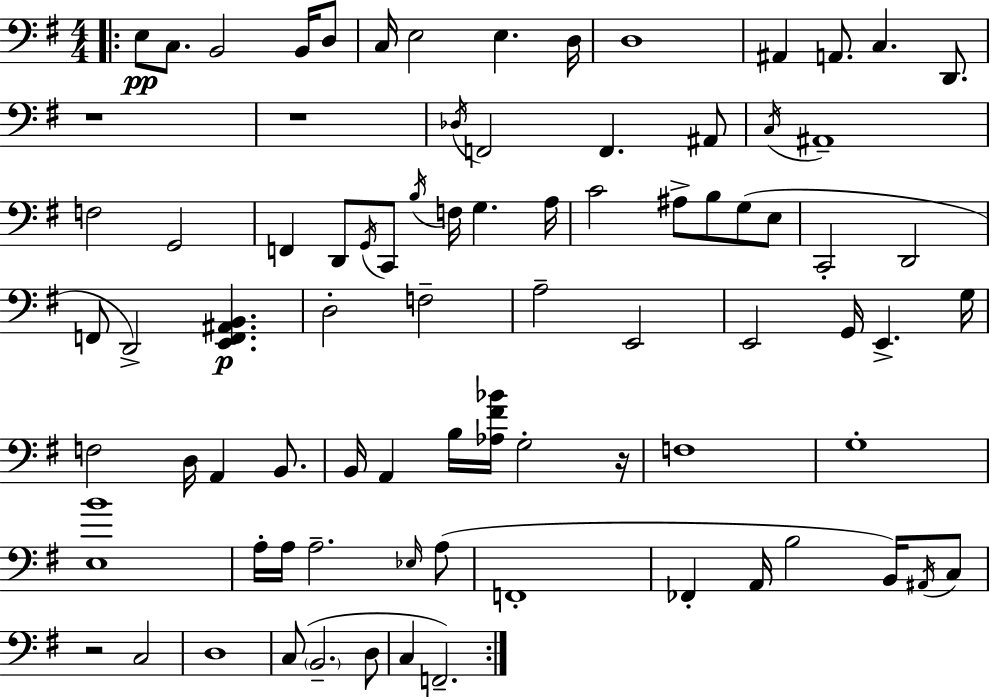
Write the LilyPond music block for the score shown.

{
  \clef bass
  \numericTimeSignature
  \time 4/4
  \key e \minor
  \repeat volta 2 { \bar ".|:" e8\pp c8. b,2 b,16 d8 | c16 e2 e4. d16 | d1 | ais,4 a,8. c4. d,8. | \break r1 | r1 | \acciaccatura { des16 } f,2 f,4. ais,8 | \acciaccatura { c16 } ais,1-- | \break f2 g,2 | f,4 d,8 \acciaccatura { g,16 } c,8 \acciaccatura { b16 } f16 g4. a16 | c'2 ais8-> b8 g8( e8 | c,2-. d,2 | \break f,8 d,2->) <e, f, ais, b,>4.\p | d2-. f2-- | a2-- e,2 | e,2 g,16 e,4.-> g16 | \break f2 d16 a,4 b,8. | b,16 a,4 b16 <aes fis' bes'>16 g2-. r16 | f1 | g1-. | \break <e b'>1 | a16-. a16 a2.-- \grace { ees16 } a8( | f,1-. | fes,4-. a,16 b2 b,16) \acciaccatura { ais,16 } c8 | \break r2 c2 | d1 | c8( \parenthesize b,2.-- d8 | c4 f,2.--) | \break }
}